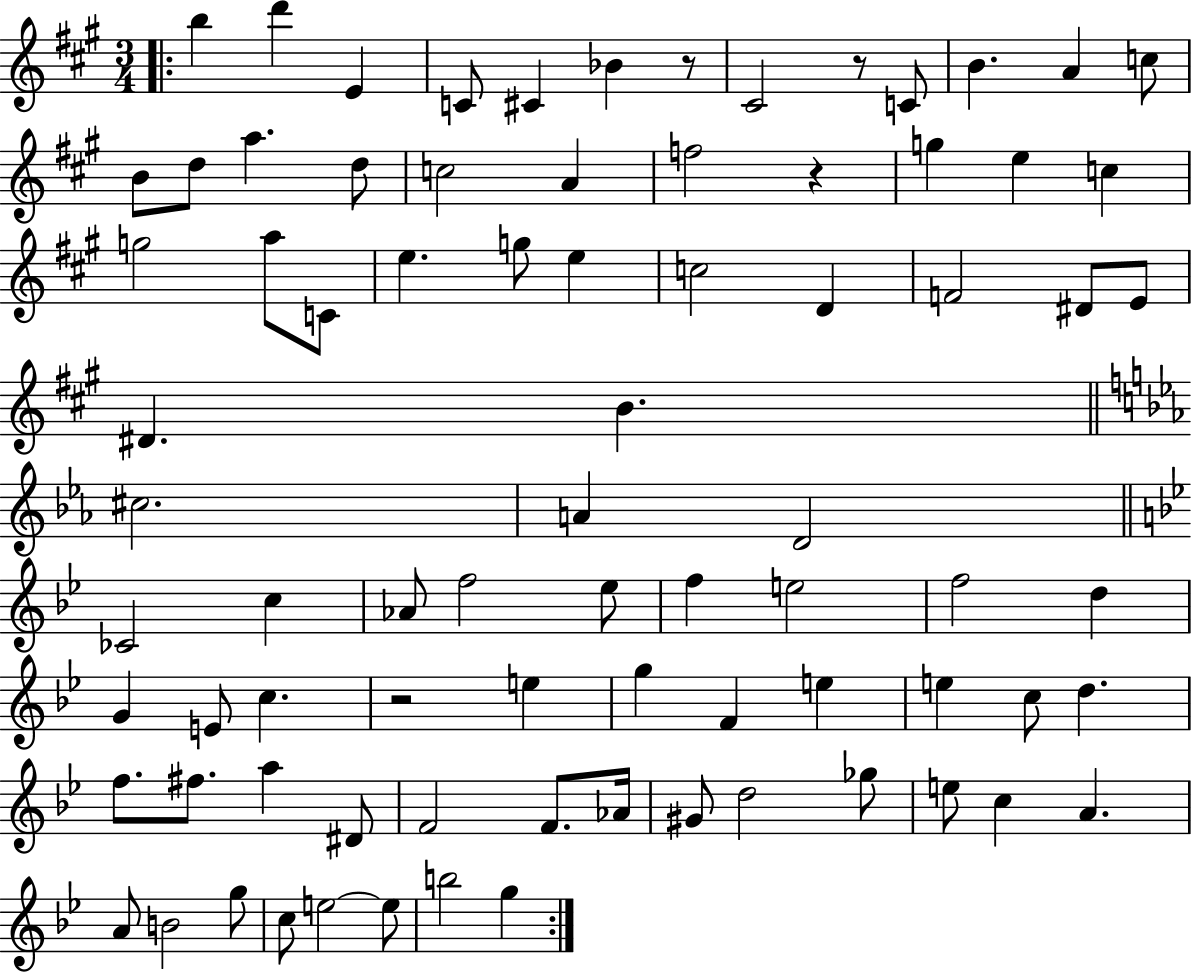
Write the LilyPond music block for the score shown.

{
  \clef treble
  \numericTimeSignature
  \time 3/4
  \key a \major
  \repeat volta 2 { \bar ".|:" b''4 d'''4 e'4 | c'8 cis'4 bes'4 r8 | cis'2 r8 c'8 | b'4. a'4 c''8 | \break b'8 d''8 a''4. d''8 | c''2 a'4 | f''2 r4 | g''4 e''4 c''4 | \break g''2 a''8 c'8 | e''4. g''8 e''4 | c''2 d'4 | f'2 dis'8 e'8 | \break dis'4. b'4. | \bar "||" \break \key ees \major cis''2. | a'4 d'2 | \bar "||" \break \key bes \major ces'2 c''4 | aes'8 f''2 ees''8 | f''4 e''2 | f''2 d''4 | \break g'4 e'8 c''4. | r2 e''4 | g''4 f'4 e''4 | e''4 c''8 d''4. | \break f''8. fis''8. a''4 dis'8 | f'2 f'8. aes'16 | gis'8 d''2 ges''8 | e''8 c''4 a'4. | \break a'8 b'2 g''8 | c''8 e''2~ e''8 | b''2 g''4 | }
}